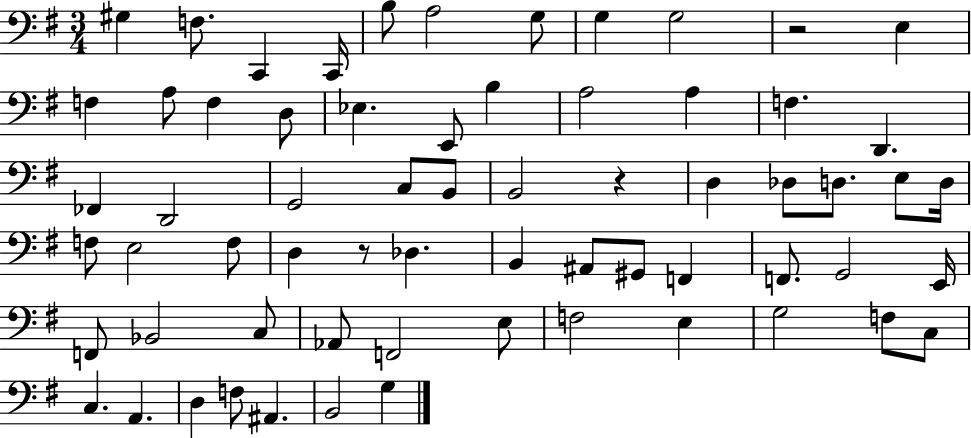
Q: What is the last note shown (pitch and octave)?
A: G3